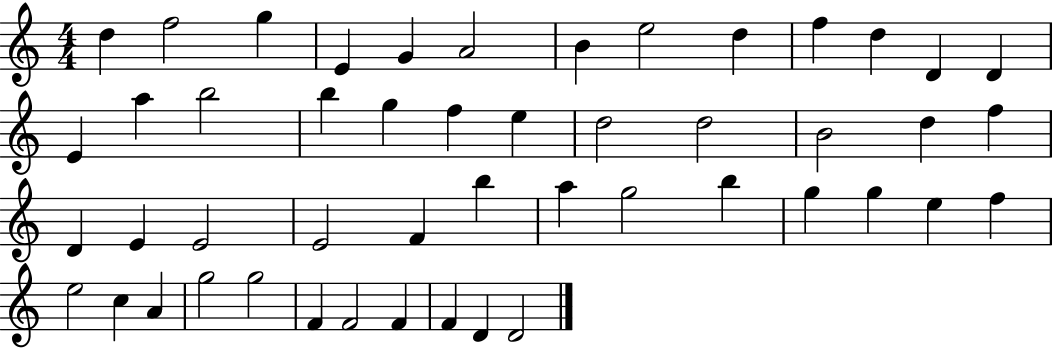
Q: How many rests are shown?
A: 0